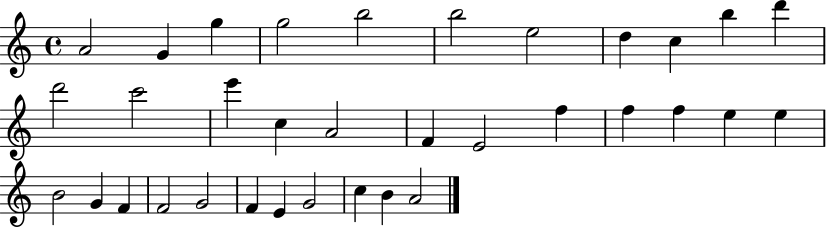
{
  \clef treble
  \time 4/4
  \defaultTimeSignature
  \key c \major
  a'2 g'4 g''4 | g''2 b''2 | b''2 e''2 | d''4 c''4 b''4 d'''4 | \break d'''2 c'''2 | e'''4 c''4 a'2 | f'4 e'2 f''4 | f''4 f''4 e''4 e''4 | \break b'2 g'4 f'4 | f'2 g'2 | f'4 e'4 g'2 | c''4 b'4 a'2 | \break \bar "|."
}